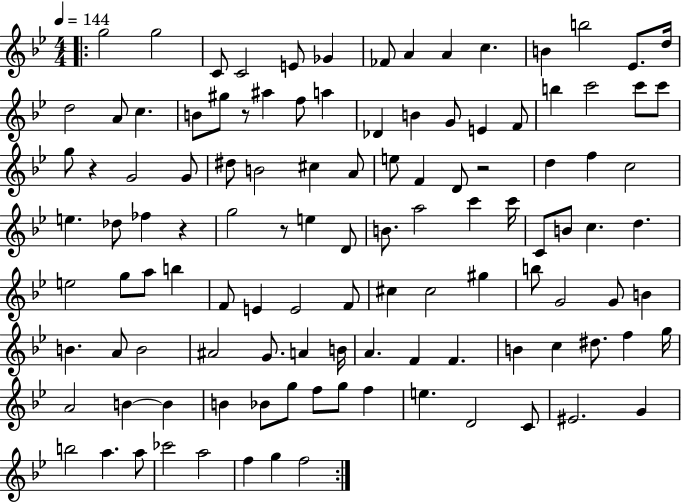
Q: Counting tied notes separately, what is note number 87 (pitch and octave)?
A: F5